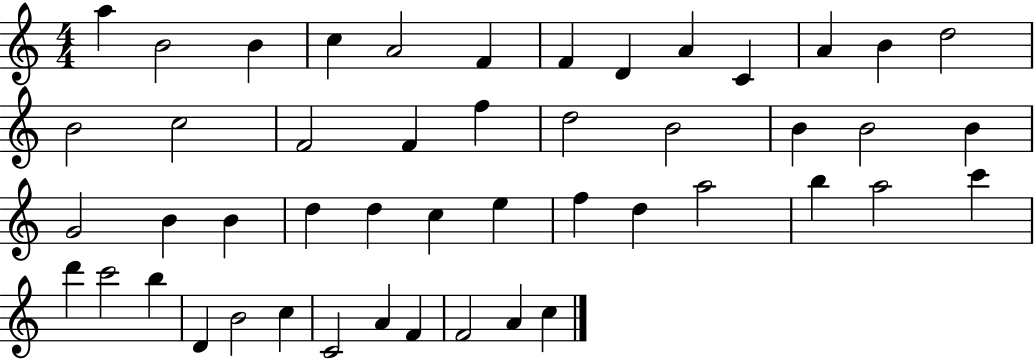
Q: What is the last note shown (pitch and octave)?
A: C5